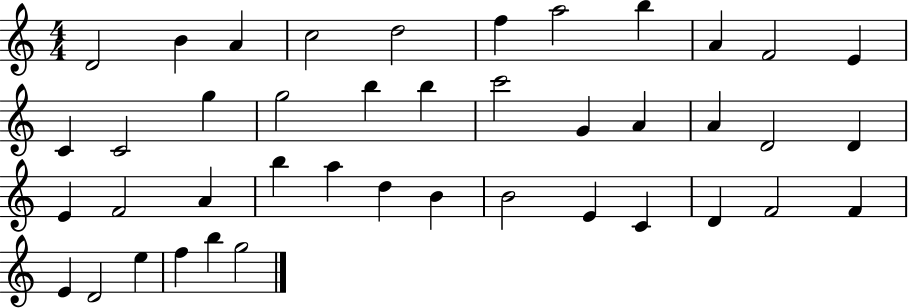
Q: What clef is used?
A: treble